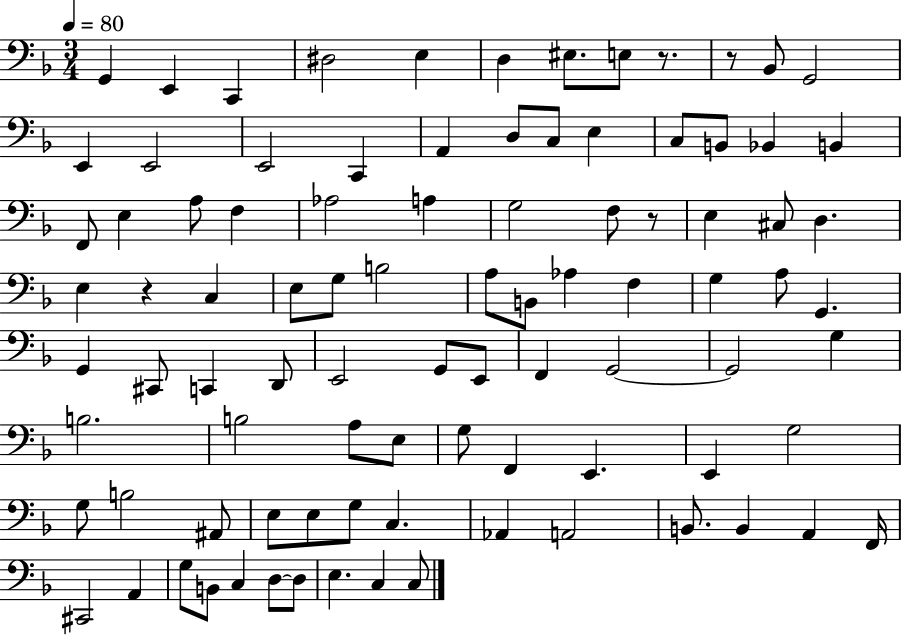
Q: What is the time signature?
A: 3/4